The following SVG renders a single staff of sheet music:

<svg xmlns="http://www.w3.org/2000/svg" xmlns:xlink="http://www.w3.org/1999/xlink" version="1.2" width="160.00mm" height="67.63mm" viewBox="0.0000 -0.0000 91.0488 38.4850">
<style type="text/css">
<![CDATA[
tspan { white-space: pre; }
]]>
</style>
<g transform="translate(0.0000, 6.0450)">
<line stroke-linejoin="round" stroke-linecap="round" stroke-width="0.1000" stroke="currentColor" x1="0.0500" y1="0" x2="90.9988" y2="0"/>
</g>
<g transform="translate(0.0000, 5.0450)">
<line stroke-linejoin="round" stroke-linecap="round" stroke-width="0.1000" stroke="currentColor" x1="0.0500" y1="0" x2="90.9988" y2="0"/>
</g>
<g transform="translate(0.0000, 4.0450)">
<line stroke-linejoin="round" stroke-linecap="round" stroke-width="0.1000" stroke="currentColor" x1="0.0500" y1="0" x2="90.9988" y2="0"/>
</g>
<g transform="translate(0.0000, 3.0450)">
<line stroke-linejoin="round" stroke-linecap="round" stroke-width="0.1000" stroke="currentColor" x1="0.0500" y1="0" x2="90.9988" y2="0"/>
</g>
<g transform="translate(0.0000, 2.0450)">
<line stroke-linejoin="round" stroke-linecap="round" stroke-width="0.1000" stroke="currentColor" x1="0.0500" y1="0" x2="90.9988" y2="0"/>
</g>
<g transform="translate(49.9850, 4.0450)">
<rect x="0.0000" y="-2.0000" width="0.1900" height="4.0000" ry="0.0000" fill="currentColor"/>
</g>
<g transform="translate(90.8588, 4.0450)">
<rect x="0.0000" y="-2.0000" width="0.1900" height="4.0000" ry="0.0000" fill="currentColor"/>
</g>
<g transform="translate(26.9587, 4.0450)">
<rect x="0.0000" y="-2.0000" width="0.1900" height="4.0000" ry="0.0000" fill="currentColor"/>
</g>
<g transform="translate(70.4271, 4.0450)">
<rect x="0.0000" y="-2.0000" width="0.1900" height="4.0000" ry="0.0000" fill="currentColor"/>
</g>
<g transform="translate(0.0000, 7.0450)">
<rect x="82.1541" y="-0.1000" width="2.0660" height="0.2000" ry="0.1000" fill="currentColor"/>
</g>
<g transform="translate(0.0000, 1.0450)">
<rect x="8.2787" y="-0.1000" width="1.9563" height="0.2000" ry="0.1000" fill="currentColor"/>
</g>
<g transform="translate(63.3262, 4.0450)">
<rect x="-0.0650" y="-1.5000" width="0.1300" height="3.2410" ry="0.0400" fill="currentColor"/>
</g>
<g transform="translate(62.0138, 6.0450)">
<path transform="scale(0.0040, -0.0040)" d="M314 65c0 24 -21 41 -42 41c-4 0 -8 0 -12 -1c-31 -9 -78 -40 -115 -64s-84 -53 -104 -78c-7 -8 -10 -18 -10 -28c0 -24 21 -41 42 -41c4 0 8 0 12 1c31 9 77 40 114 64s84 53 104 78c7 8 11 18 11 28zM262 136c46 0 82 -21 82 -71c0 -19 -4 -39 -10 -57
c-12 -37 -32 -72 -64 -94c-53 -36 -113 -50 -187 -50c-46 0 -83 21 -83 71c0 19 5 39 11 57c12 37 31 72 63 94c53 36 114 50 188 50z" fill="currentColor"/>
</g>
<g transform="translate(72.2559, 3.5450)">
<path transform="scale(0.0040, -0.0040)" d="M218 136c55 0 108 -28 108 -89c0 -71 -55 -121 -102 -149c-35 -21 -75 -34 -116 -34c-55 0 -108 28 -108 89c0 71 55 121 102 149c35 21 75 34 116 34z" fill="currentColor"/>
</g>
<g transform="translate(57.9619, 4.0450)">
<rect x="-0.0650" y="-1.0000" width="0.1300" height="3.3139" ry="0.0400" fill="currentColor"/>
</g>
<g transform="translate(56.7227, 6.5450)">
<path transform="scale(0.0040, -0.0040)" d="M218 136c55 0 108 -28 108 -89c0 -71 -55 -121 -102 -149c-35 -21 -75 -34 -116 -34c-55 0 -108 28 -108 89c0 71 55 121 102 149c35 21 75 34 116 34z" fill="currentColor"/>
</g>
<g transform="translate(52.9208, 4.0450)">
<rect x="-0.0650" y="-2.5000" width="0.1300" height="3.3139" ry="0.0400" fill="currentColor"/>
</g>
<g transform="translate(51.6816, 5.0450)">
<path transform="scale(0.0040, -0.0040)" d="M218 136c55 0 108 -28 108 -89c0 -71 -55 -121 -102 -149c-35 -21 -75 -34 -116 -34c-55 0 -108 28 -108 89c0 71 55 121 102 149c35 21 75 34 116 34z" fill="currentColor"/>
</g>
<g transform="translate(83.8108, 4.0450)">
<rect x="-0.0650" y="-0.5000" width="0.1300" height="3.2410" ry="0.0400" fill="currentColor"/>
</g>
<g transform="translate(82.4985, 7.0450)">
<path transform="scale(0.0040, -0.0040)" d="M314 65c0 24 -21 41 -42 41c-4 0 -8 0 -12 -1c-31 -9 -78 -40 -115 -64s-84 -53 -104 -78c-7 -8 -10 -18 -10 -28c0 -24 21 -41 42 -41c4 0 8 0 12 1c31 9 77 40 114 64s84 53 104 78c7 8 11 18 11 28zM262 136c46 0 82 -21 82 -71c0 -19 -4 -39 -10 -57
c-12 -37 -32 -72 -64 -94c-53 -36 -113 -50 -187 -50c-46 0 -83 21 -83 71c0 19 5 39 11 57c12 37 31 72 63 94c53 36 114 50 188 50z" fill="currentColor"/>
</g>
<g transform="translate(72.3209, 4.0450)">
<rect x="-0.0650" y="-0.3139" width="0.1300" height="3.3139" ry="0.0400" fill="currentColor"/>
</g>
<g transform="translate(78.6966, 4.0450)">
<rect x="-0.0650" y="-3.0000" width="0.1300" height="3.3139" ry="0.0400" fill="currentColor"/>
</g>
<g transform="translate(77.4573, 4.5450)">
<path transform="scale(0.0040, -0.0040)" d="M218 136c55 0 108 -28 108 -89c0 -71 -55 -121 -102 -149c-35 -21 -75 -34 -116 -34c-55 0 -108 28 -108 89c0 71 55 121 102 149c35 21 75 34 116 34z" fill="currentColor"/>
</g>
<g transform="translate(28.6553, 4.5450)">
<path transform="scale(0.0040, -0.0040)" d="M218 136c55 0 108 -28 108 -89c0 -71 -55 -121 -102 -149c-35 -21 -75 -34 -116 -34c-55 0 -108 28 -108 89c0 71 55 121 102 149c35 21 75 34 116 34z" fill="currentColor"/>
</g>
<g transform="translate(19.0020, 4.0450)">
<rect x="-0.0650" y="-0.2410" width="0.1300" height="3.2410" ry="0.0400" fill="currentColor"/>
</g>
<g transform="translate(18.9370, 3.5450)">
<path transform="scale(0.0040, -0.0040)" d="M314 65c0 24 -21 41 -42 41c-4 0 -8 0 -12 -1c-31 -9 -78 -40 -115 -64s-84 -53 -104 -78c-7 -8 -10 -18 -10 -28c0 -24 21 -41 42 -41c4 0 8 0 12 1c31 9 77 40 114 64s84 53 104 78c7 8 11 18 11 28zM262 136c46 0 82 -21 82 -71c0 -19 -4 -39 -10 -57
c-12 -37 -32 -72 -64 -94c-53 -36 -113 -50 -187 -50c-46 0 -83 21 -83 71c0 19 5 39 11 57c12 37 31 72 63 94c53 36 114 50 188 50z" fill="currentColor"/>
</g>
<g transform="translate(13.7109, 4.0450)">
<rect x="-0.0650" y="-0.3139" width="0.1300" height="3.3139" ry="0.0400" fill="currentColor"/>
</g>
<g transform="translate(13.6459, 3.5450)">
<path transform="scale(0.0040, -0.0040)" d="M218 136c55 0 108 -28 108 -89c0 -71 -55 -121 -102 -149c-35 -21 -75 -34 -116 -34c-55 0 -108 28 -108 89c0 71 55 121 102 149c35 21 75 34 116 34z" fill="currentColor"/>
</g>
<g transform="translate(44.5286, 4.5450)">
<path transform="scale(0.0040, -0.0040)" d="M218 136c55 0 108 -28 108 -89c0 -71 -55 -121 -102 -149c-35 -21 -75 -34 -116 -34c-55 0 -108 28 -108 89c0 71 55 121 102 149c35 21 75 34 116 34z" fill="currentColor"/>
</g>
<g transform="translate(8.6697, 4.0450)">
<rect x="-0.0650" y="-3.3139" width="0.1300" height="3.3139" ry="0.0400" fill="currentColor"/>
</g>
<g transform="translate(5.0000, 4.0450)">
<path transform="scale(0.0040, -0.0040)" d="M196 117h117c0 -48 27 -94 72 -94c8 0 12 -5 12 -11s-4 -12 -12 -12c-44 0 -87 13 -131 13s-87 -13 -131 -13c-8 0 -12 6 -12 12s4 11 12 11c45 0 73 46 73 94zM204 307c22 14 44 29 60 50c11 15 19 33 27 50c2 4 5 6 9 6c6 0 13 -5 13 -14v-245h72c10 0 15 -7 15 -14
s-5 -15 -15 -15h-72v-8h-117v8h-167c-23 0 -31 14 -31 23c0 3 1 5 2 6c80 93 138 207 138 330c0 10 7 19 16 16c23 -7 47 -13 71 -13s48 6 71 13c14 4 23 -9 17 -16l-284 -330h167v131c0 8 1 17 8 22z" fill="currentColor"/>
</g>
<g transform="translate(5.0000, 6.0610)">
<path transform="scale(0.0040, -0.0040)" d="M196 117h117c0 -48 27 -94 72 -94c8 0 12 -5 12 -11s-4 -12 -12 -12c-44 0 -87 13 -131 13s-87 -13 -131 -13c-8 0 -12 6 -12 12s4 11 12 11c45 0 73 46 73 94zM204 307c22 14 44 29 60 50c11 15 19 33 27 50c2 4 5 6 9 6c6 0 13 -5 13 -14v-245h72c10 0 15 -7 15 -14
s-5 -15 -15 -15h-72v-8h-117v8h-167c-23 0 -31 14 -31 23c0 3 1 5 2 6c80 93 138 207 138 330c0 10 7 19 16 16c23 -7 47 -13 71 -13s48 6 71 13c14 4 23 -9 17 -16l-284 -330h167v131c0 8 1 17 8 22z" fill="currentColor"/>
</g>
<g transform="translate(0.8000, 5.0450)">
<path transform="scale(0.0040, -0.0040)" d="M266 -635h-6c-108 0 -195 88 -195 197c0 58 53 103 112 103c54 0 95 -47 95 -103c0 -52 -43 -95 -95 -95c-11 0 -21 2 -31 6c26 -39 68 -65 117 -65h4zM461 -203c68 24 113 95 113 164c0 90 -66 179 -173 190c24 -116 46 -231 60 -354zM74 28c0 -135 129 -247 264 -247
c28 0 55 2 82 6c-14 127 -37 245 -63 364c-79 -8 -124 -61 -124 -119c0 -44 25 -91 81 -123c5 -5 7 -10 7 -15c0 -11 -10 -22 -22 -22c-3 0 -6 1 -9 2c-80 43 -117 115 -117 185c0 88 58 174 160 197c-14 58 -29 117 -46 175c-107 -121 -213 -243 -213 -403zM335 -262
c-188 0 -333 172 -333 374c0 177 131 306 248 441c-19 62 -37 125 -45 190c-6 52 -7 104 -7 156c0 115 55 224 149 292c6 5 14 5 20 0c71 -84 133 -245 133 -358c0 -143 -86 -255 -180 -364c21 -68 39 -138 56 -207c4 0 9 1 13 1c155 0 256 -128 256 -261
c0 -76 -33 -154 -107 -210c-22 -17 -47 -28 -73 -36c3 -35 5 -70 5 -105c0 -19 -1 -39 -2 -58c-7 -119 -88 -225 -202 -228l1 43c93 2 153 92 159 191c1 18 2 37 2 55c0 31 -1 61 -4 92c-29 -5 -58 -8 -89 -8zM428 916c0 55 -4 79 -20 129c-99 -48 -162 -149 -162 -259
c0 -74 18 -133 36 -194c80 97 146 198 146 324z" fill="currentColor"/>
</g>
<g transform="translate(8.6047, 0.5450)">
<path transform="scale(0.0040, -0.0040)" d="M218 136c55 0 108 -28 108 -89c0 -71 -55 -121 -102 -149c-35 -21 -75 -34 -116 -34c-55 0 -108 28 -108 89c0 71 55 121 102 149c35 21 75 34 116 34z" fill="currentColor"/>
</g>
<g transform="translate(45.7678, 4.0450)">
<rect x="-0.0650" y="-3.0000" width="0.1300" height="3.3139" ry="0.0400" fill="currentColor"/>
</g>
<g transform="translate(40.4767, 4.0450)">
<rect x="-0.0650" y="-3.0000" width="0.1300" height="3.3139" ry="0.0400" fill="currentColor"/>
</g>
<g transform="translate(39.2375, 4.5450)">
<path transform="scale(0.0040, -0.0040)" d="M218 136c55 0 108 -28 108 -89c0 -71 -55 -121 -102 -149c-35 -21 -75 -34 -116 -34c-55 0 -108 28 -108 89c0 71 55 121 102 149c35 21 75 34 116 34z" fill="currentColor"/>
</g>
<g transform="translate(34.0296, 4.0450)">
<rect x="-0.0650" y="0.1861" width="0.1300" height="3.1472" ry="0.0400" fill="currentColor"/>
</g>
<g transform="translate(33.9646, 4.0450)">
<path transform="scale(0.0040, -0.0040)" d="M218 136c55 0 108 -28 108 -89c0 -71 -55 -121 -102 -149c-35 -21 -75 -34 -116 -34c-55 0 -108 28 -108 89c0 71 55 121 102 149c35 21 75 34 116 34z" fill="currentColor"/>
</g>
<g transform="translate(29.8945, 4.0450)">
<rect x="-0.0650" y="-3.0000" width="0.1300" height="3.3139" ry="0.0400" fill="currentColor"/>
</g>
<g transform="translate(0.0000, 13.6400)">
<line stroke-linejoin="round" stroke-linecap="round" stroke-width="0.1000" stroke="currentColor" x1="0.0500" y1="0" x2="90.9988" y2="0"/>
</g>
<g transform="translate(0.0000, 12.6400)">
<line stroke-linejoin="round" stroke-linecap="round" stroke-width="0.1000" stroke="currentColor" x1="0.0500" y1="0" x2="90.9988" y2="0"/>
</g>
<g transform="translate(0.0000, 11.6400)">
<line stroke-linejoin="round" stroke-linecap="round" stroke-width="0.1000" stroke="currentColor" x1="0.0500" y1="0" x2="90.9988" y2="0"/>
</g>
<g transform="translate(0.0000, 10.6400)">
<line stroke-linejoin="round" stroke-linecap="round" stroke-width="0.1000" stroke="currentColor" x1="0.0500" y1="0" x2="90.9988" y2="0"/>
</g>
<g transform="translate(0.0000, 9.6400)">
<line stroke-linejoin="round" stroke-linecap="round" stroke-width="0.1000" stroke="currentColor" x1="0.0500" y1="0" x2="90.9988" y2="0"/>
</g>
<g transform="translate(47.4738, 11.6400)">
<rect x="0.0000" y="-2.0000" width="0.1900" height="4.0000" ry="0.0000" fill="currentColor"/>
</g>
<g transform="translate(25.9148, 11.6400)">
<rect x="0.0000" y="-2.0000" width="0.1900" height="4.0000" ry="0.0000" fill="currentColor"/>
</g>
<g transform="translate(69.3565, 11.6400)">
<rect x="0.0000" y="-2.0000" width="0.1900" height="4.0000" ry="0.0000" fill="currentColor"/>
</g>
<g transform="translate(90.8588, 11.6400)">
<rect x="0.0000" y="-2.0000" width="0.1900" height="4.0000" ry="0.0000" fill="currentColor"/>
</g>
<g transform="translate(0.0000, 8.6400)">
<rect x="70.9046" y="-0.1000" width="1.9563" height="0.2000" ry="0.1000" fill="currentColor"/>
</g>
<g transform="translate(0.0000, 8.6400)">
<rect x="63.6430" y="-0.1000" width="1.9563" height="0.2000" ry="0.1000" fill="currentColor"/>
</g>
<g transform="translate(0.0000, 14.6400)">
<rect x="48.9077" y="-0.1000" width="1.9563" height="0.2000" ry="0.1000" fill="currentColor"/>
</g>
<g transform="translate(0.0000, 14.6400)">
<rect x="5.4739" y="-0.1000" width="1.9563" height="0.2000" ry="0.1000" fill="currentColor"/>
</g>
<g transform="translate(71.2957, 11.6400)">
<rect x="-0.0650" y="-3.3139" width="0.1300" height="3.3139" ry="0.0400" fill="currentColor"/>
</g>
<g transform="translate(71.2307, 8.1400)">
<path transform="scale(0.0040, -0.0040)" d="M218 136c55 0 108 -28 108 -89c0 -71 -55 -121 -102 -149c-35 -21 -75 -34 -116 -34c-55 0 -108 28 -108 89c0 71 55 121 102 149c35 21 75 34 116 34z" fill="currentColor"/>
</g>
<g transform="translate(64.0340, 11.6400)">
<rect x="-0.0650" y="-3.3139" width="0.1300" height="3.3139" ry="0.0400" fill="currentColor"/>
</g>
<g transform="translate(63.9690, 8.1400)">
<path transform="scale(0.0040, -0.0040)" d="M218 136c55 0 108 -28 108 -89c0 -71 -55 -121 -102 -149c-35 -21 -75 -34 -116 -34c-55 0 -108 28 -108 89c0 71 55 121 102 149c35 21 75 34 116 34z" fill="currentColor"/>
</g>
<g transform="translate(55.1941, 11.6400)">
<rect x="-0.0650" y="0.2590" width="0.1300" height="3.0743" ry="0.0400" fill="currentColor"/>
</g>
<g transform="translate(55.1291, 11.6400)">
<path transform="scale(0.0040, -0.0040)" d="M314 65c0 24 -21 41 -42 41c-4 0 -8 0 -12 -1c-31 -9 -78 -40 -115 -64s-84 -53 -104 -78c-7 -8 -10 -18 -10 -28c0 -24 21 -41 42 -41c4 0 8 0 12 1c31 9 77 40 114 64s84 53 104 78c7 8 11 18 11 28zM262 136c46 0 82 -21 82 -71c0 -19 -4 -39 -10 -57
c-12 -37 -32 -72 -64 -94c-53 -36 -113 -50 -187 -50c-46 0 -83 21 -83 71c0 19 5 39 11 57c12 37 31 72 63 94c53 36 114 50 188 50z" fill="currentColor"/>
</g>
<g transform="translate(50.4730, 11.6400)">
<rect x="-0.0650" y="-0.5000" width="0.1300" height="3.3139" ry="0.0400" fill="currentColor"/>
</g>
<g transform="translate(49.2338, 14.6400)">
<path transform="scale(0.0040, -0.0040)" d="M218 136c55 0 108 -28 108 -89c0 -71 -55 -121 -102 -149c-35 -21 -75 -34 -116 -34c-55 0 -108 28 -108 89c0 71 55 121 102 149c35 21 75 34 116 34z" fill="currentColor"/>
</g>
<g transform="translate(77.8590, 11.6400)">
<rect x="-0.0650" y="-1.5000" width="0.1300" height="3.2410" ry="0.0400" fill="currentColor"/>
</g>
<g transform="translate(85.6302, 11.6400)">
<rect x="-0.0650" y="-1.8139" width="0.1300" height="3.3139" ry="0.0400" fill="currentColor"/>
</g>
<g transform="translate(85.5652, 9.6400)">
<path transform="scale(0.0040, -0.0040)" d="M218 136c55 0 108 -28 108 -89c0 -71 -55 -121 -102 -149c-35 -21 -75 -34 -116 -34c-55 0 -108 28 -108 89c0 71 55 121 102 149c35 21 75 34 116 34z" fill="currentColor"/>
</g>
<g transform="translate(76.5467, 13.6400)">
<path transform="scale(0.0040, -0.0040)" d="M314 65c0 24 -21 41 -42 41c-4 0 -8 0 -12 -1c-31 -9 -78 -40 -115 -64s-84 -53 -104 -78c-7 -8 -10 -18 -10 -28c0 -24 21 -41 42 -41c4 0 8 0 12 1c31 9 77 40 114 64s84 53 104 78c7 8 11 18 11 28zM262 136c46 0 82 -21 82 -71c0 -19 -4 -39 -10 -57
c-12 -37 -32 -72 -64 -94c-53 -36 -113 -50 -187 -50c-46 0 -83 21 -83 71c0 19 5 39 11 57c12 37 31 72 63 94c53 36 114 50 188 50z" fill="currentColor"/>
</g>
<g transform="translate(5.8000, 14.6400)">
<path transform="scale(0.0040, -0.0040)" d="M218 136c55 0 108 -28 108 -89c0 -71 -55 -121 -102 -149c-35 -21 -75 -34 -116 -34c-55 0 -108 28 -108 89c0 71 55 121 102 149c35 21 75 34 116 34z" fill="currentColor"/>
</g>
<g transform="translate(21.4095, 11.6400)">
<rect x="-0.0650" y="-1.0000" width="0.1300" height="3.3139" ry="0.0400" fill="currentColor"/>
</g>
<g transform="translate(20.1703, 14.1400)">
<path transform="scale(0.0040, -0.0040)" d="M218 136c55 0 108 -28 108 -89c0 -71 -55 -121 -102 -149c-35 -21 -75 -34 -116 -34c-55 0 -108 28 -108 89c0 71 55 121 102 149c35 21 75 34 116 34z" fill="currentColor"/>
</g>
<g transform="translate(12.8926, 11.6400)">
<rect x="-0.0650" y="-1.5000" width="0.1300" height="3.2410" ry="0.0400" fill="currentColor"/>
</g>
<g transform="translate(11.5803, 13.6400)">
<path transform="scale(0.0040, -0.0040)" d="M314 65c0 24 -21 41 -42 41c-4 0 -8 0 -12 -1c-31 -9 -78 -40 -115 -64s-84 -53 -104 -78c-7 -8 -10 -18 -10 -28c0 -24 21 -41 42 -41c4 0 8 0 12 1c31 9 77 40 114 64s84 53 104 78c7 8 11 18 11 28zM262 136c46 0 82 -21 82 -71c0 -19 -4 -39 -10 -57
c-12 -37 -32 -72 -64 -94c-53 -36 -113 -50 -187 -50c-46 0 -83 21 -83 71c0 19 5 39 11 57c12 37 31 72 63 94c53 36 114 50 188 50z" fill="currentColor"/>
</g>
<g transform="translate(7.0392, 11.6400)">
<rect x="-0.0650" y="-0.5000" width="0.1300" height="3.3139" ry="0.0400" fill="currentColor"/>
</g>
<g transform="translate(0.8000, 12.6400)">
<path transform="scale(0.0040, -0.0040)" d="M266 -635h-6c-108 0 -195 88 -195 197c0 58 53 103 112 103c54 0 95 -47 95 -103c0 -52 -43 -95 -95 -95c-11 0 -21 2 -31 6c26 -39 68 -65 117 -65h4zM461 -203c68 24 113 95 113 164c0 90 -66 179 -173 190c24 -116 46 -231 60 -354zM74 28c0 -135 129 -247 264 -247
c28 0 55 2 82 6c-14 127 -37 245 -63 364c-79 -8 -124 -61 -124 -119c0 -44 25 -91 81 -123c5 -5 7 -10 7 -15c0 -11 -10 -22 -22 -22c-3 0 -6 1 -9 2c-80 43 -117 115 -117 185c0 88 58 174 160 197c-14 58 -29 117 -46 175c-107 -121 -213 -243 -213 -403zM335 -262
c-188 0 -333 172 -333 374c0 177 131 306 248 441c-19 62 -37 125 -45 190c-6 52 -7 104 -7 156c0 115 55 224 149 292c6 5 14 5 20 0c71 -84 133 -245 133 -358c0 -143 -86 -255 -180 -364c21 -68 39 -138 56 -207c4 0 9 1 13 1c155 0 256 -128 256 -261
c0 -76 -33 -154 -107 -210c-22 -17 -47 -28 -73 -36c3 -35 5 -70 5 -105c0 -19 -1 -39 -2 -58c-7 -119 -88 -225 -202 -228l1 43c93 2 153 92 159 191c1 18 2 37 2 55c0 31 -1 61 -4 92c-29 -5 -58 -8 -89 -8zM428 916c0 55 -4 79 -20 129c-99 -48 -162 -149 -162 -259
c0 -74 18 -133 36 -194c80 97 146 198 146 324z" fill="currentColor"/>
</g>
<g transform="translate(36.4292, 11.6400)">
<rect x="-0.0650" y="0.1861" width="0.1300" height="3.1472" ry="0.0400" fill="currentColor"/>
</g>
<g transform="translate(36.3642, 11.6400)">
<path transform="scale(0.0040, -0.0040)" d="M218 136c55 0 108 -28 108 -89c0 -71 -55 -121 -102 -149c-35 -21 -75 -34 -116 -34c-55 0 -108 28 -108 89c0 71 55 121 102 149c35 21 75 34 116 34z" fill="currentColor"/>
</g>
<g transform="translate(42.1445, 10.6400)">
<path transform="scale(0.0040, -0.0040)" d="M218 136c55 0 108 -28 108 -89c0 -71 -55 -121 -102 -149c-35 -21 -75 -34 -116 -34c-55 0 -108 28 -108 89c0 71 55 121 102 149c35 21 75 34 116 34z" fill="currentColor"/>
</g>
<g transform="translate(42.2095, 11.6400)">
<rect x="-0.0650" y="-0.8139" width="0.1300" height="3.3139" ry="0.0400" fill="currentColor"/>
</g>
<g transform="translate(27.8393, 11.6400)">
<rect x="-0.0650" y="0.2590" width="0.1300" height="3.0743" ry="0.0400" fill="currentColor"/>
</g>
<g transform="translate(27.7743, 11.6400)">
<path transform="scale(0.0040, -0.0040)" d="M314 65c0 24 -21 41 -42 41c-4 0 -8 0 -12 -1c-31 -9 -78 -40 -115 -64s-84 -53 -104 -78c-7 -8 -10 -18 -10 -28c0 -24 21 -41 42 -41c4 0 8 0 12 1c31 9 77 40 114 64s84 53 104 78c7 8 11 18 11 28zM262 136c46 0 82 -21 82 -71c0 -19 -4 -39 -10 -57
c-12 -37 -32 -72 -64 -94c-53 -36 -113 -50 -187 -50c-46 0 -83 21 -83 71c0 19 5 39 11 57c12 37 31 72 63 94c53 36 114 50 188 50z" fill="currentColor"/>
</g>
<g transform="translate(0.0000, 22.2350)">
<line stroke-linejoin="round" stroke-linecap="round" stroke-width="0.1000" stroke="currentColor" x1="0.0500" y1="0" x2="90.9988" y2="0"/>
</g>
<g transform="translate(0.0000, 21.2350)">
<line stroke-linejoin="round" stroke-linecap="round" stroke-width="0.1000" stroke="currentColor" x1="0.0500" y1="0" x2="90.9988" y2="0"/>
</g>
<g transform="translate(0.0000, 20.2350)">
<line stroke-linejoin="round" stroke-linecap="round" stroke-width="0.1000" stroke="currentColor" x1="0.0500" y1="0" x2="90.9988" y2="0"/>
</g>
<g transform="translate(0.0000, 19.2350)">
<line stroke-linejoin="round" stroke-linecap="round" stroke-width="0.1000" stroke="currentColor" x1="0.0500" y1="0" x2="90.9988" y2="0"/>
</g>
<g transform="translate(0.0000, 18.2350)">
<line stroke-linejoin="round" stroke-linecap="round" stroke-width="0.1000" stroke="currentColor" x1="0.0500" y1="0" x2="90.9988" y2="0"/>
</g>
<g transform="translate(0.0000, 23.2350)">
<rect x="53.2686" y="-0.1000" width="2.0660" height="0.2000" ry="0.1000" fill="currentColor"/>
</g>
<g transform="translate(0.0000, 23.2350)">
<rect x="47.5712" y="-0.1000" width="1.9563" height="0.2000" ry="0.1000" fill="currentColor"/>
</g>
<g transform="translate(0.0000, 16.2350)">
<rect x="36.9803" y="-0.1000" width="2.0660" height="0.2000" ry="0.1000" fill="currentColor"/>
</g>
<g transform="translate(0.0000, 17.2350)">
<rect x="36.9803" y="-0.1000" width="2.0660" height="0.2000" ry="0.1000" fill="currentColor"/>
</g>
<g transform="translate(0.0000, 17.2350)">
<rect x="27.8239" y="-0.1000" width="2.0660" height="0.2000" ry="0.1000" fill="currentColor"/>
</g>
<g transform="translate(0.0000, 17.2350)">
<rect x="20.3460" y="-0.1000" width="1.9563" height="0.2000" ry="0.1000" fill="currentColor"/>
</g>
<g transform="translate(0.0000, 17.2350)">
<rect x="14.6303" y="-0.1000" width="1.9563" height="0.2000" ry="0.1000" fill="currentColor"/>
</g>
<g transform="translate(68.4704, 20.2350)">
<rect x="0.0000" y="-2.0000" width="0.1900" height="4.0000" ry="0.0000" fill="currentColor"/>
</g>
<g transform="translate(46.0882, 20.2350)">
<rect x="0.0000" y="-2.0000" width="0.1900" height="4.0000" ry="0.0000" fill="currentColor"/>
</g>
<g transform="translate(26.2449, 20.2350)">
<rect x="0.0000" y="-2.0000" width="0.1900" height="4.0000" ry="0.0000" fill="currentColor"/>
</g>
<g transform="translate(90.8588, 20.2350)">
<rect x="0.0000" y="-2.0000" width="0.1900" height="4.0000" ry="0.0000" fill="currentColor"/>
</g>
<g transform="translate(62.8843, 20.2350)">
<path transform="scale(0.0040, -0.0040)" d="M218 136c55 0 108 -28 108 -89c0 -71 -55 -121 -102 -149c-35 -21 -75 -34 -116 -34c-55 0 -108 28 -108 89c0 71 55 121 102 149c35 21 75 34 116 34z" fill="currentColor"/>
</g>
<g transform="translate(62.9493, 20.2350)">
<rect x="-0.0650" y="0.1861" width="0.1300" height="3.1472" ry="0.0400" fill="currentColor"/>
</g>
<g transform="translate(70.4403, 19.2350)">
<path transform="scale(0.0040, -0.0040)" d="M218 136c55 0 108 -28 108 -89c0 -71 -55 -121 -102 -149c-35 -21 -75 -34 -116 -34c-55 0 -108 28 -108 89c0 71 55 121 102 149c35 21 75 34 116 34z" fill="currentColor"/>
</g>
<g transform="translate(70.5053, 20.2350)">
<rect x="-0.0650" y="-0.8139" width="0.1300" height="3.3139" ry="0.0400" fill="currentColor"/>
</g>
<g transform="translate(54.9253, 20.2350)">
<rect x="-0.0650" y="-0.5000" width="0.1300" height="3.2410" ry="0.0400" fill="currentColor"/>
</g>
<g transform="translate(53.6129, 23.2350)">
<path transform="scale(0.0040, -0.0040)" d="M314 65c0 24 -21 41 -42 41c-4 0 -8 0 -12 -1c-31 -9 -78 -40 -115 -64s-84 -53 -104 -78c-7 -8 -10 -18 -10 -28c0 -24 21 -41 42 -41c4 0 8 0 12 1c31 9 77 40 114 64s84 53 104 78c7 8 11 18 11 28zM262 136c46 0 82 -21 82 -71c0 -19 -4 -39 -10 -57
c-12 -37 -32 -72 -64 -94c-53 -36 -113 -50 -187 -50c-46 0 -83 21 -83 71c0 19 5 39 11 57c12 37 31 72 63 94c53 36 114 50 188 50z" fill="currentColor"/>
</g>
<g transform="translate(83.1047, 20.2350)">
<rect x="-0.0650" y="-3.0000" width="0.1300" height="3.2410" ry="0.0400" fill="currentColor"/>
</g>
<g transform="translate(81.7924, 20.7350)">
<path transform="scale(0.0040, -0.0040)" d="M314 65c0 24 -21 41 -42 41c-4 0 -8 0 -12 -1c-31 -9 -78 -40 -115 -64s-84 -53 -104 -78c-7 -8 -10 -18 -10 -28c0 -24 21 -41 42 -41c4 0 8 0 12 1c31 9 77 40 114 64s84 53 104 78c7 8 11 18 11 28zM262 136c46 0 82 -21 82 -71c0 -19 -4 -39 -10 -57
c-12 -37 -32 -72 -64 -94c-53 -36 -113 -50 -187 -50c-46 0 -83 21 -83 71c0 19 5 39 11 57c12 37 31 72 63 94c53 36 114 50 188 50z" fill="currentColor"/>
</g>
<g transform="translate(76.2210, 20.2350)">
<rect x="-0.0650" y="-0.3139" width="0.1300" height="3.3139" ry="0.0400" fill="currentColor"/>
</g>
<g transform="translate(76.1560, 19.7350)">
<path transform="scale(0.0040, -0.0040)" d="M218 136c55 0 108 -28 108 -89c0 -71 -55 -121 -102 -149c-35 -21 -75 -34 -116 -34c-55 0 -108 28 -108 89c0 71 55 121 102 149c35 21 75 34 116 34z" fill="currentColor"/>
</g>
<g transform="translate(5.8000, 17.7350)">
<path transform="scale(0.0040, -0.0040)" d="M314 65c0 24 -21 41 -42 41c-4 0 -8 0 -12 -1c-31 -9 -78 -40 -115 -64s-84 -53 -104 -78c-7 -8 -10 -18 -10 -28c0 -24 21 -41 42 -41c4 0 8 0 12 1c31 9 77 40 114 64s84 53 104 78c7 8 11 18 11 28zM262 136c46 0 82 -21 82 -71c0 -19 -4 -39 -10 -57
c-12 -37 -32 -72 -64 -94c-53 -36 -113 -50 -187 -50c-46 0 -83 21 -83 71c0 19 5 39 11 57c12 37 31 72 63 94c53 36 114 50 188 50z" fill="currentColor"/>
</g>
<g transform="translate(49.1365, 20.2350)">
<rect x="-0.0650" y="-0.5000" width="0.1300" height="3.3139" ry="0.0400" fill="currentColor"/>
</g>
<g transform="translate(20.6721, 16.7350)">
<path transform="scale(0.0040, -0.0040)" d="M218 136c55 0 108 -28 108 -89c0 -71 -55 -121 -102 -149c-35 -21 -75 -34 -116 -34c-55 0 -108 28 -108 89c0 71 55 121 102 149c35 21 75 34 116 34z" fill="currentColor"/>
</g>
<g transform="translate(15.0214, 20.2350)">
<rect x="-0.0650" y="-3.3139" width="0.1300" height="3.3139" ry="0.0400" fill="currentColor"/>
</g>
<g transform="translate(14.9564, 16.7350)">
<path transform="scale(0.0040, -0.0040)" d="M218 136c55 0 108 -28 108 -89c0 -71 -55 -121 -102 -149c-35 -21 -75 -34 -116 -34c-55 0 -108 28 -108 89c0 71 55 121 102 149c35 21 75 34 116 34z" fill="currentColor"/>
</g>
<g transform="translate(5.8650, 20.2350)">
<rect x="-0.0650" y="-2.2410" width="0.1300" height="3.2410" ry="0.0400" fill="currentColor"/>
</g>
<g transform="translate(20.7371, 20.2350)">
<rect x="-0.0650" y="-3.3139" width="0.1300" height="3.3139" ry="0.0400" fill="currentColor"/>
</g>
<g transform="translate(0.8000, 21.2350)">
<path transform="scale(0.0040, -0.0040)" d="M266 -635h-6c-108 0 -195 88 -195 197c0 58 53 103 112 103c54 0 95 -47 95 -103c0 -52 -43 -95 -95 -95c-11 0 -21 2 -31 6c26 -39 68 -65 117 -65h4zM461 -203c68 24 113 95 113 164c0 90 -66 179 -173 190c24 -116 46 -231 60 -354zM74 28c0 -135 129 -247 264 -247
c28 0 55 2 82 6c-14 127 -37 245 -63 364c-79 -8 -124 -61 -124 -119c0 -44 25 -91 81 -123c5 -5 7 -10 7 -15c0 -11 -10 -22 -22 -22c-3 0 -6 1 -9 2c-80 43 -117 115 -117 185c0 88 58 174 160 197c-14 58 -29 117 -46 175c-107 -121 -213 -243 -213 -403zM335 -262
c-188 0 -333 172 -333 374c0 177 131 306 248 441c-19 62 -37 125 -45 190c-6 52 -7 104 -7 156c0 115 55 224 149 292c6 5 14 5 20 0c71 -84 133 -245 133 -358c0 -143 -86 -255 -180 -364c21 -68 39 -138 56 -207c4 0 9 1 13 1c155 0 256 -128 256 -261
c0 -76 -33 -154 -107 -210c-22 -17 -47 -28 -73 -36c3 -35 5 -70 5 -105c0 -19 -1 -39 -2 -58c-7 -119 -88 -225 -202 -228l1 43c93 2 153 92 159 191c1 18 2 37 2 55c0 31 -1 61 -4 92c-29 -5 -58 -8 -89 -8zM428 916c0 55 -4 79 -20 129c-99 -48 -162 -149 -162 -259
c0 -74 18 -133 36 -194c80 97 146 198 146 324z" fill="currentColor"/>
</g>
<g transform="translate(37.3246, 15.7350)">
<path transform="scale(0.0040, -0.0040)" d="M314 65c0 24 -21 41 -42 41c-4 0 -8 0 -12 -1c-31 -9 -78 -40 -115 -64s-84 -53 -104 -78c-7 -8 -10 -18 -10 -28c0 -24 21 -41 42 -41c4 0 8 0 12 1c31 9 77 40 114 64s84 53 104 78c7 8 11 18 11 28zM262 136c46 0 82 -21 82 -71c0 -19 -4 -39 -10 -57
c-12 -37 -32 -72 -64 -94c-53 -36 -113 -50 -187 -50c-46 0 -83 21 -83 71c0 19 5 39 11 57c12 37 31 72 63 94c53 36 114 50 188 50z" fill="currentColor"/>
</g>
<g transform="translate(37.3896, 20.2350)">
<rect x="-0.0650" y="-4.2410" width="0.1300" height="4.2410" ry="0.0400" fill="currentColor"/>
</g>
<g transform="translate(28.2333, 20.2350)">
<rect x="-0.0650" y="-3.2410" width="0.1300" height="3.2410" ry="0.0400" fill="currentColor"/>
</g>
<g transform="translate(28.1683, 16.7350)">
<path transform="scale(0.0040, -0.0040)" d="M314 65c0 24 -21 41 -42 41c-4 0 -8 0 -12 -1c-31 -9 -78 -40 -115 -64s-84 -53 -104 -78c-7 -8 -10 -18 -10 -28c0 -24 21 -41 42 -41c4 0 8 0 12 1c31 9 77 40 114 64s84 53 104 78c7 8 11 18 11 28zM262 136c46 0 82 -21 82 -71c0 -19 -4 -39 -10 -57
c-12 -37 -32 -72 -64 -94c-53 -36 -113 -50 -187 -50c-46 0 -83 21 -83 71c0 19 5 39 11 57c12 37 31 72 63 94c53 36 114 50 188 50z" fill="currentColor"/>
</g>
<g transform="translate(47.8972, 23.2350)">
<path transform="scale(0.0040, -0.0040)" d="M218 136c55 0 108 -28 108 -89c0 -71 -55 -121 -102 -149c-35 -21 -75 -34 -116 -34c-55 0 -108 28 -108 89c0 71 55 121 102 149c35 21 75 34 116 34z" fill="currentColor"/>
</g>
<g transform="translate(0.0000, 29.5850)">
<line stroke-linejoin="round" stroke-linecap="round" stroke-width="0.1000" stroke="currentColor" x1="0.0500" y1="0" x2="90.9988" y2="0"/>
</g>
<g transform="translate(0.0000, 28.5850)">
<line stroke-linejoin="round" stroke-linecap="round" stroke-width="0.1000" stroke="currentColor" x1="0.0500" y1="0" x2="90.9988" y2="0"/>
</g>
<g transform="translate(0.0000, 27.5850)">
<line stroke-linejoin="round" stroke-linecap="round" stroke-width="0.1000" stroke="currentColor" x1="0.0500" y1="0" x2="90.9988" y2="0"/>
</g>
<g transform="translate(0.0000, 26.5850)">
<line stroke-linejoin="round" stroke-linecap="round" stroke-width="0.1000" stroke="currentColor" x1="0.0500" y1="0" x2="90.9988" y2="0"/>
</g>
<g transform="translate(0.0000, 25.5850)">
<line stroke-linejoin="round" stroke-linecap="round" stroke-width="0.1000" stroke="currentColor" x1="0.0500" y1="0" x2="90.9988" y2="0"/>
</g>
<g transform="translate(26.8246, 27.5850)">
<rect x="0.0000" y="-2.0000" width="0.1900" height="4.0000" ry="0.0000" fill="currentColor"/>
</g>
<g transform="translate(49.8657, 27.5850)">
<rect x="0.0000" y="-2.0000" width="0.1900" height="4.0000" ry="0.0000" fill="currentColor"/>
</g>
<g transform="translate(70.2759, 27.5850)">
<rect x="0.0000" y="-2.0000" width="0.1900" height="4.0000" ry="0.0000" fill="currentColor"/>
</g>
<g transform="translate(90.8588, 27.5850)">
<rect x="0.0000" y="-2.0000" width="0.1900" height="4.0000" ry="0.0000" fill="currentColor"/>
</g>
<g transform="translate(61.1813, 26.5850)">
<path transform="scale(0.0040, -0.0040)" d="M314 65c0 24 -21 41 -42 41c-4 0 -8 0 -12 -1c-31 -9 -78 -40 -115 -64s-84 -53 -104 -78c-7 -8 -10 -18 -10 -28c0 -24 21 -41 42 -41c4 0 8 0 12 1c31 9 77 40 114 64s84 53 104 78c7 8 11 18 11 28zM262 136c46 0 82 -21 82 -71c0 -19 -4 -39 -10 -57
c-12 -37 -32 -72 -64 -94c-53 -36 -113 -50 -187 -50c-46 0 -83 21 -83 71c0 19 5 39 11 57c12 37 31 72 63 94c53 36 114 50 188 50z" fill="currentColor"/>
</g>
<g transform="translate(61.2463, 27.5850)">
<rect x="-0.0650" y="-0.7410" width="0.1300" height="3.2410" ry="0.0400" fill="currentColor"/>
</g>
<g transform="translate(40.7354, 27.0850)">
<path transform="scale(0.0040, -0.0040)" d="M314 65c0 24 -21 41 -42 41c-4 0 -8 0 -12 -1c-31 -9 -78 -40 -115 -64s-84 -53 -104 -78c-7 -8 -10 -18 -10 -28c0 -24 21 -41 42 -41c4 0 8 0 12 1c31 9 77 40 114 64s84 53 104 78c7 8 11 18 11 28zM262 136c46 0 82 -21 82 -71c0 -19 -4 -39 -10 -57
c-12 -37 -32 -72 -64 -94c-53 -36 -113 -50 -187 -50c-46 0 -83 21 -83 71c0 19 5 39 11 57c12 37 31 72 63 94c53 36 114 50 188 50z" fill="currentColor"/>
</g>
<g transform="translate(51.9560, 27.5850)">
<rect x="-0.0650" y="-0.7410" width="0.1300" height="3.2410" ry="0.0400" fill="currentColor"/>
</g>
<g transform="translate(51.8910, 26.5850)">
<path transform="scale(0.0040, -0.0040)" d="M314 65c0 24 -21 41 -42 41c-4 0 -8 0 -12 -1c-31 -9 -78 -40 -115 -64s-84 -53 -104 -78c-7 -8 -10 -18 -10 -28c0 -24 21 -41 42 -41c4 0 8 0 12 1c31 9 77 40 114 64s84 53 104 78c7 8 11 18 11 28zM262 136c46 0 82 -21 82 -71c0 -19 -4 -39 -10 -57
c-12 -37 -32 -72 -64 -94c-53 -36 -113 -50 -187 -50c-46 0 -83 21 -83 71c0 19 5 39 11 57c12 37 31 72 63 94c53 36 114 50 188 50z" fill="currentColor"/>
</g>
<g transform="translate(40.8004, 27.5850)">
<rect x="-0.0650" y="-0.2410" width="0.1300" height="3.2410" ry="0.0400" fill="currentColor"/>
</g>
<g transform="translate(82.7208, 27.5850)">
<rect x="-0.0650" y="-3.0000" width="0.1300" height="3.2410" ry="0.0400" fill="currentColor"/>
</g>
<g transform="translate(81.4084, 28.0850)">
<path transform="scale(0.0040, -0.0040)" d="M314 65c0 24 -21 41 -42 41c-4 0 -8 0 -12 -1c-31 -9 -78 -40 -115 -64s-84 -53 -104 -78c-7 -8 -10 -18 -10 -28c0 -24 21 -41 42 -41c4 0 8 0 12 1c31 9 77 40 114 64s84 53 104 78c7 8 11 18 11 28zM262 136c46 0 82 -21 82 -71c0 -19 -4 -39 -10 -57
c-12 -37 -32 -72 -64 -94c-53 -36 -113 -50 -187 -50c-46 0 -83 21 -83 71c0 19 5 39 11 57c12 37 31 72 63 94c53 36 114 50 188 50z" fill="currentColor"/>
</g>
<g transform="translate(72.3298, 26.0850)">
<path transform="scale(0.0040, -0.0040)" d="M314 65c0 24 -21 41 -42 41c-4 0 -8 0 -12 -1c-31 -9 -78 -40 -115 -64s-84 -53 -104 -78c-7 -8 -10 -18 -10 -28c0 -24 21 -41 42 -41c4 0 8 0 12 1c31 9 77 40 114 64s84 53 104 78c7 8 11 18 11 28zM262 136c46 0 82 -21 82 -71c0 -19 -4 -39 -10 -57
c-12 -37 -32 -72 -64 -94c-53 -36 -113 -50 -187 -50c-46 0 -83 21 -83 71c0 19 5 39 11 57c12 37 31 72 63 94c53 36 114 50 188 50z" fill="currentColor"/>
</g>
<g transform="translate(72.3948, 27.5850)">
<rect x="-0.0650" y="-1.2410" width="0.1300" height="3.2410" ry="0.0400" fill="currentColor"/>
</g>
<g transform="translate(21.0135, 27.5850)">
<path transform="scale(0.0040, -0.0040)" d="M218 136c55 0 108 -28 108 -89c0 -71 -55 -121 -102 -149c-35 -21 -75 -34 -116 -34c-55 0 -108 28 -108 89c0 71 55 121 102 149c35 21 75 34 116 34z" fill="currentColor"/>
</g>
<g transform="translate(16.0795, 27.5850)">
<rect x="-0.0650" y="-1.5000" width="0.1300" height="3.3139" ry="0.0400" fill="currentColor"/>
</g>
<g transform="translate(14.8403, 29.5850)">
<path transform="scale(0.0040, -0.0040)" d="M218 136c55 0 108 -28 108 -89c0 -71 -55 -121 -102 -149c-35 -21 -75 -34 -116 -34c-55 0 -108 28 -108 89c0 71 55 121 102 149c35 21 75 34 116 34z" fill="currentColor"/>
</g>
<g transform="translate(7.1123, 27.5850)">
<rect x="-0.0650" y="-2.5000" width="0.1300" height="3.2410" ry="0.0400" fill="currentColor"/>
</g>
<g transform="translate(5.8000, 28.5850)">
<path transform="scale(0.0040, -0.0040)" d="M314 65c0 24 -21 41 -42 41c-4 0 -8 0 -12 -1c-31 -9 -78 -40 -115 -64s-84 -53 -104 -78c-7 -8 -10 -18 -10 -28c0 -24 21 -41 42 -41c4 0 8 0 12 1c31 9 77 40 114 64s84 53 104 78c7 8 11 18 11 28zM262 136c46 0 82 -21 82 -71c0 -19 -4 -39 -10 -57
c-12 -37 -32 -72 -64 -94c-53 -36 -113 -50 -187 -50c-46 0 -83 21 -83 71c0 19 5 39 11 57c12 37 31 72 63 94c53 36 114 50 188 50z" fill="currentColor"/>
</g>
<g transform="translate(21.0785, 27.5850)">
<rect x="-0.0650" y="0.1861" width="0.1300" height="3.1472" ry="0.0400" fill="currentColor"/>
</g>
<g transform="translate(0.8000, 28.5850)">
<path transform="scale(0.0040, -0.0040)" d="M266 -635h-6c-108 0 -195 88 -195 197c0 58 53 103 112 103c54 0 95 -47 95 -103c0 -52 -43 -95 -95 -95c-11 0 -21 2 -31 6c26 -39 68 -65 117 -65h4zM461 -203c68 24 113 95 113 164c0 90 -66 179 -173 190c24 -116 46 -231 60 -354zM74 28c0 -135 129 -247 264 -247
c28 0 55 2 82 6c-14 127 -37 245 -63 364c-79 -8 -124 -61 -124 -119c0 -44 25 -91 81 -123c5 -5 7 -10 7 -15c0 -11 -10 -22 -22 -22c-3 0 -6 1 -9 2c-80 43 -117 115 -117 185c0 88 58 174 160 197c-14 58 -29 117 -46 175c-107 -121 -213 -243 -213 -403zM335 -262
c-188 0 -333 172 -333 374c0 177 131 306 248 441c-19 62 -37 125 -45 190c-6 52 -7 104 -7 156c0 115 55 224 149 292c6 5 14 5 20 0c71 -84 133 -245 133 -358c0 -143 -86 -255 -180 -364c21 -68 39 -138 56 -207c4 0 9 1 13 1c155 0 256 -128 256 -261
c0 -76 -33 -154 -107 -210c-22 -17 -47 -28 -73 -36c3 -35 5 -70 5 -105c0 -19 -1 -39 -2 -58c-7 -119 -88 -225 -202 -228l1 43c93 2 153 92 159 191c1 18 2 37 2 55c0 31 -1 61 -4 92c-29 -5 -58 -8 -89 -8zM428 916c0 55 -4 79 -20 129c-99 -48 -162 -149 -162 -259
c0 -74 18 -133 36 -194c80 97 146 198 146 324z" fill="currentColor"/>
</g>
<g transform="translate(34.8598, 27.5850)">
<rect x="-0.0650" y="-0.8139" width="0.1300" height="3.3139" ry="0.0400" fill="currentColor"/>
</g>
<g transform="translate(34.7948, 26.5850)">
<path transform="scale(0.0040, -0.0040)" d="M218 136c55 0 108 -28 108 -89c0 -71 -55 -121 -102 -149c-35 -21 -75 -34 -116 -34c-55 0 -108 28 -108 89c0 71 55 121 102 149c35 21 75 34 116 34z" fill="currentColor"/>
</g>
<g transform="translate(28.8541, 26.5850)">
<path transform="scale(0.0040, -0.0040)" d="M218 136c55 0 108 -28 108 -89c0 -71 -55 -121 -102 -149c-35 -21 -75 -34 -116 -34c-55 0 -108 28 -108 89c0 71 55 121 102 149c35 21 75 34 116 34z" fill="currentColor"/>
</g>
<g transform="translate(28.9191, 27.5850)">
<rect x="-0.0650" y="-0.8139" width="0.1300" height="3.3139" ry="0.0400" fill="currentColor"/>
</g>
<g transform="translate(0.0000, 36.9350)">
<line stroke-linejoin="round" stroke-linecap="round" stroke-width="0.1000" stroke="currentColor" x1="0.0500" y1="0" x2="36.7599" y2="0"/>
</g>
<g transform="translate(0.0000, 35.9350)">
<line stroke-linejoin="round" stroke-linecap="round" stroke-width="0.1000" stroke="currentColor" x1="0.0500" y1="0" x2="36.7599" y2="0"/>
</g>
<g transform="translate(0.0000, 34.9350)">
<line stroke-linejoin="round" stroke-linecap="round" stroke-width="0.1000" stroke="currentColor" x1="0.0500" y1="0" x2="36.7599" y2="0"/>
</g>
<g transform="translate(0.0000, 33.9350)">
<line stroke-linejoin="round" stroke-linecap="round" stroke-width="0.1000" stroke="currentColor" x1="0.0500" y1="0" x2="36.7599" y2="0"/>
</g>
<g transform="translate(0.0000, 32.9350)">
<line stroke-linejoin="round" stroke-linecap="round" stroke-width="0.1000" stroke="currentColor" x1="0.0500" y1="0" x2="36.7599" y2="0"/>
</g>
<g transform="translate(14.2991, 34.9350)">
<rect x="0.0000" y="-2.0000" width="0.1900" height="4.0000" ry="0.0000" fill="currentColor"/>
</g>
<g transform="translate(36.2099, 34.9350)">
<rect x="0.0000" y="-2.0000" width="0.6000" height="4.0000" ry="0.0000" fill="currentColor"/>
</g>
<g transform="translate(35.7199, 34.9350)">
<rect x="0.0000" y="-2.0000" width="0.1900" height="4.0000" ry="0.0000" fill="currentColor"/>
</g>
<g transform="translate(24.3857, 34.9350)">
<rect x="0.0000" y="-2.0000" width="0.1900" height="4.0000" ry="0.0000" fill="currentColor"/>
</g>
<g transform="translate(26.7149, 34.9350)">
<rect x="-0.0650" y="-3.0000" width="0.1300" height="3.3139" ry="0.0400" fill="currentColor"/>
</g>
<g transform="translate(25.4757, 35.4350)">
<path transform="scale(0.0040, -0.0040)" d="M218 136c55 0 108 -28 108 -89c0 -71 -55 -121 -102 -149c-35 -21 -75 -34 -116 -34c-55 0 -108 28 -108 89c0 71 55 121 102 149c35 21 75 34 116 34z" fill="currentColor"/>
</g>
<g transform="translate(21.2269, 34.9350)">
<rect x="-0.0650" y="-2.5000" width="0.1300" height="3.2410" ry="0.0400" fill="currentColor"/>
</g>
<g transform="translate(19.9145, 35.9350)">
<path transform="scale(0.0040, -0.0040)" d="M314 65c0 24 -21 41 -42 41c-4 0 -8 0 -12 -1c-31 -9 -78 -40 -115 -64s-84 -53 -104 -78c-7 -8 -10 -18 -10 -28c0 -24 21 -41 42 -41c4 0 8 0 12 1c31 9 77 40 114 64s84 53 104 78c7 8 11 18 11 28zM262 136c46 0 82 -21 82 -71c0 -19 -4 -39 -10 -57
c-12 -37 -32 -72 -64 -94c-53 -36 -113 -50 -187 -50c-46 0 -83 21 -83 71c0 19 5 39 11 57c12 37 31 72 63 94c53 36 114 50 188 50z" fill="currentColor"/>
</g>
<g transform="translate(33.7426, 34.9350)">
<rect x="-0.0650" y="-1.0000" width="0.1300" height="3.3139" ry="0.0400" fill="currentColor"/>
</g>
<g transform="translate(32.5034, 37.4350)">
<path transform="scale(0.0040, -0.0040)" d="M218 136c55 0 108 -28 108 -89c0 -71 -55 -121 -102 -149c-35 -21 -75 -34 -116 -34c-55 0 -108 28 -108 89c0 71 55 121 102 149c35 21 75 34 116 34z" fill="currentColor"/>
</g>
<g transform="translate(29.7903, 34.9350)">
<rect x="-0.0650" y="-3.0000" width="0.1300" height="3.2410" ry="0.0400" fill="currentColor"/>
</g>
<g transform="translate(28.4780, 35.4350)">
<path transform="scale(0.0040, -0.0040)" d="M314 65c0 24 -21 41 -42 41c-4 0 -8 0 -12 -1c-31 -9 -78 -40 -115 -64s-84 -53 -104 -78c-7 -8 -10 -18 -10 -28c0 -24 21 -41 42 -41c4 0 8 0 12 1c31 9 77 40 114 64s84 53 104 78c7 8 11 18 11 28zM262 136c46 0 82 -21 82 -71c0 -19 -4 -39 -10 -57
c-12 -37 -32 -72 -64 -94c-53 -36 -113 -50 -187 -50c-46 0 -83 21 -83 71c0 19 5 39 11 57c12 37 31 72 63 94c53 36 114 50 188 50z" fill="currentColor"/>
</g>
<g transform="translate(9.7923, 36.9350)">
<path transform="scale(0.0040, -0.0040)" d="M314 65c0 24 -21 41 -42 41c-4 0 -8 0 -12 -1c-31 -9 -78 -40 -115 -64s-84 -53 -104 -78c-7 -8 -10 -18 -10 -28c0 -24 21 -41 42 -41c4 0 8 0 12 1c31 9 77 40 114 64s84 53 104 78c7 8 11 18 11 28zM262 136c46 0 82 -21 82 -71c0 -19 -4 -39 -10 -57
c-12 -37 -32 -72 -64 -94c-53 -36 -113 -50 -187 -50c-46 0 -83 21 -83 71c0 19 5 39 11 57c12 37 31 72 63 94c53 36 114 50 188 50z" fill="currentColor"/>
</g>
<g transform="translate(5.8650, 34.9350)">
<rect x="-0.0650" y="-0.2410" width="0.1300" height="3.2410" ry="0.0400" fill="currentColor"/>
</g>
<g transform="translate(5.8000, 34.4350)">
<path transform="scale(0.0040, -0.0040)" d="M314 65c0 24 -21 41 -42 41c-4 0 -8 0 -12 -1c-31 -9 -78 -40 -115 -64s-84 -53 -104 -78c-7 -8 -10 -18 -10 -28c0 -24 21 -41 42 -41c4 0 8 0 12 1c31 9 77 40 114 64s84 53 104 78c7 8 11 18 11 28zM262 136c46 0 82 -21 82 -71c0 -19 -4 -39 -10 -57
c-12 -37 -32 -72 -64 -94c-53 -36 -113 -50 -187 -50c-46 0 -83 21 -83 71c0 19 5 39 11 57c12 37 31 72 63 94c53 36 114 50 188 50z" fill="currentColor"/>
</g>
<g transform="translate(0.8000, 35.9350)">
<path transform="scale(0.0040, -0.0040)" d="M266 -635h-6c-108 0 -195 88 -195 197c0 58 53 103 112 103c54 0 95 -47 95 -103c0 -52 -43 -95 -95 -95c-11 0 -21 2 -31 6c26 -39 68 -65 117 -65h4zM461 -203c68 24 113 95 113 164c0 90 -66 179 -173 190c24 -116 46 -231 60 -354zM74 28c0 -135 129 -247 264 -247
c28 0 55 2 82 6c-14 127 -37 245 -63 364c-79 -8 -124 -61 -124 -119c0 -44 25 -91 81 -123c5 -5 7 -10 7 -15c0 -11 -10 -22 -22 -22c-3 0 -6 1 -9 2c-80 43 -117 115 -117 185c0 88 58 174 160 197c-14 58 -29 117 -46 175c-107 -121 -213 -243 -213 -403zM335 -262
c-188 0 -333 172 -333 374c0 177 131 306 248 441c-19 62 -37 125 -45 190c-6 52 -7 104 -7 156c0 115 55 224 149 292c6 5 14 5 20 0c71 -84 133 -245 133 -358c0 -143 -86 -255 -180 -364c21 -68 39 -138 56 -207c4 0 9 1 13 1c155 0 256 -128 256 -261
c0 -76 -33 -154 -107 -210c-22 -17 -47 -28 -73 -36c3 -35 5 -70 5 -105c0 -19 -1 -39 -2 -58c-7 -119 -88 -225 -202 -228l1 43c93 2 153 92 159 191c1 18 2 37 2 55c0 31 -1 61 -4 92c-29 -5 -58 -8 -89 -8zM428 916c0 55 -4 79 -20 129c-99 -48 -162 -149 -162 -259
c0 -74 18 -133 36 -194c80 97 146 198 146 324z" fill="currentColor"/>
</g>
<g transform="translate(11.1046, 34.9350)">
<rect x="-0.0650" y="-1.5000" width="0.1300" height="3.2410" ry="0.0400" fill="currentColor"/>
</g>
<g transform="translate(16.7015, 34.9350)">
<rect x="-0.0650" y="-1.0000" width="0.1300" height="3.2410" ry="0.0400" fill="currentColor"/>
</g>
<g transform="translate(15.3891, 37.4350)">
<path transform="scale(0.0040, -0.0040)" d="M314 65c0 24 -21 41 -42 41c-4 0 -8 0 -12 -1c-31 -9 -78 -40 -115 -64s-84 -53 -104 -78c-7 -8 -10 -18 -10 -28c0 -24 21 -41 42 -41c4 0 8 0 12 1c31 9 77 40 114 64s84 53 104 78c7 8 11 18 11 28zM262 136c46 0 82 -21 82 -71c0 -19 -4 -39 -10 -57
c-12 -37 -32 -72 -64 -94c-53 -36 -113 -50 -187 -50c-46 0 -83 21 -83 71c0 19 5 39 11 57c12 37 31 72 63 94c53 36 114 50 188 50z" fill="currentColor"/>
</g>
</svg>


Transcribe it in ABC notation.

X:1
T:
M:4/4
L:1/8
K:C
b2 c2 c4 | A2 B2 A2 A2 | G2 D2 E4 | c2 A2 C4 |
C2 E4 D2 | B4 B2 d2 | C2 B4 b2 | b2 E4 f2 |
g4 b2 b2 | b4 d'4 | C2 C4 B2 | d2 c2 A4 |
G4 E2 B2 | d2 d2 c4 | d4 d4 | e4 A4 |
c4 E4 | D4 G4 | A2 A4 D2 |]